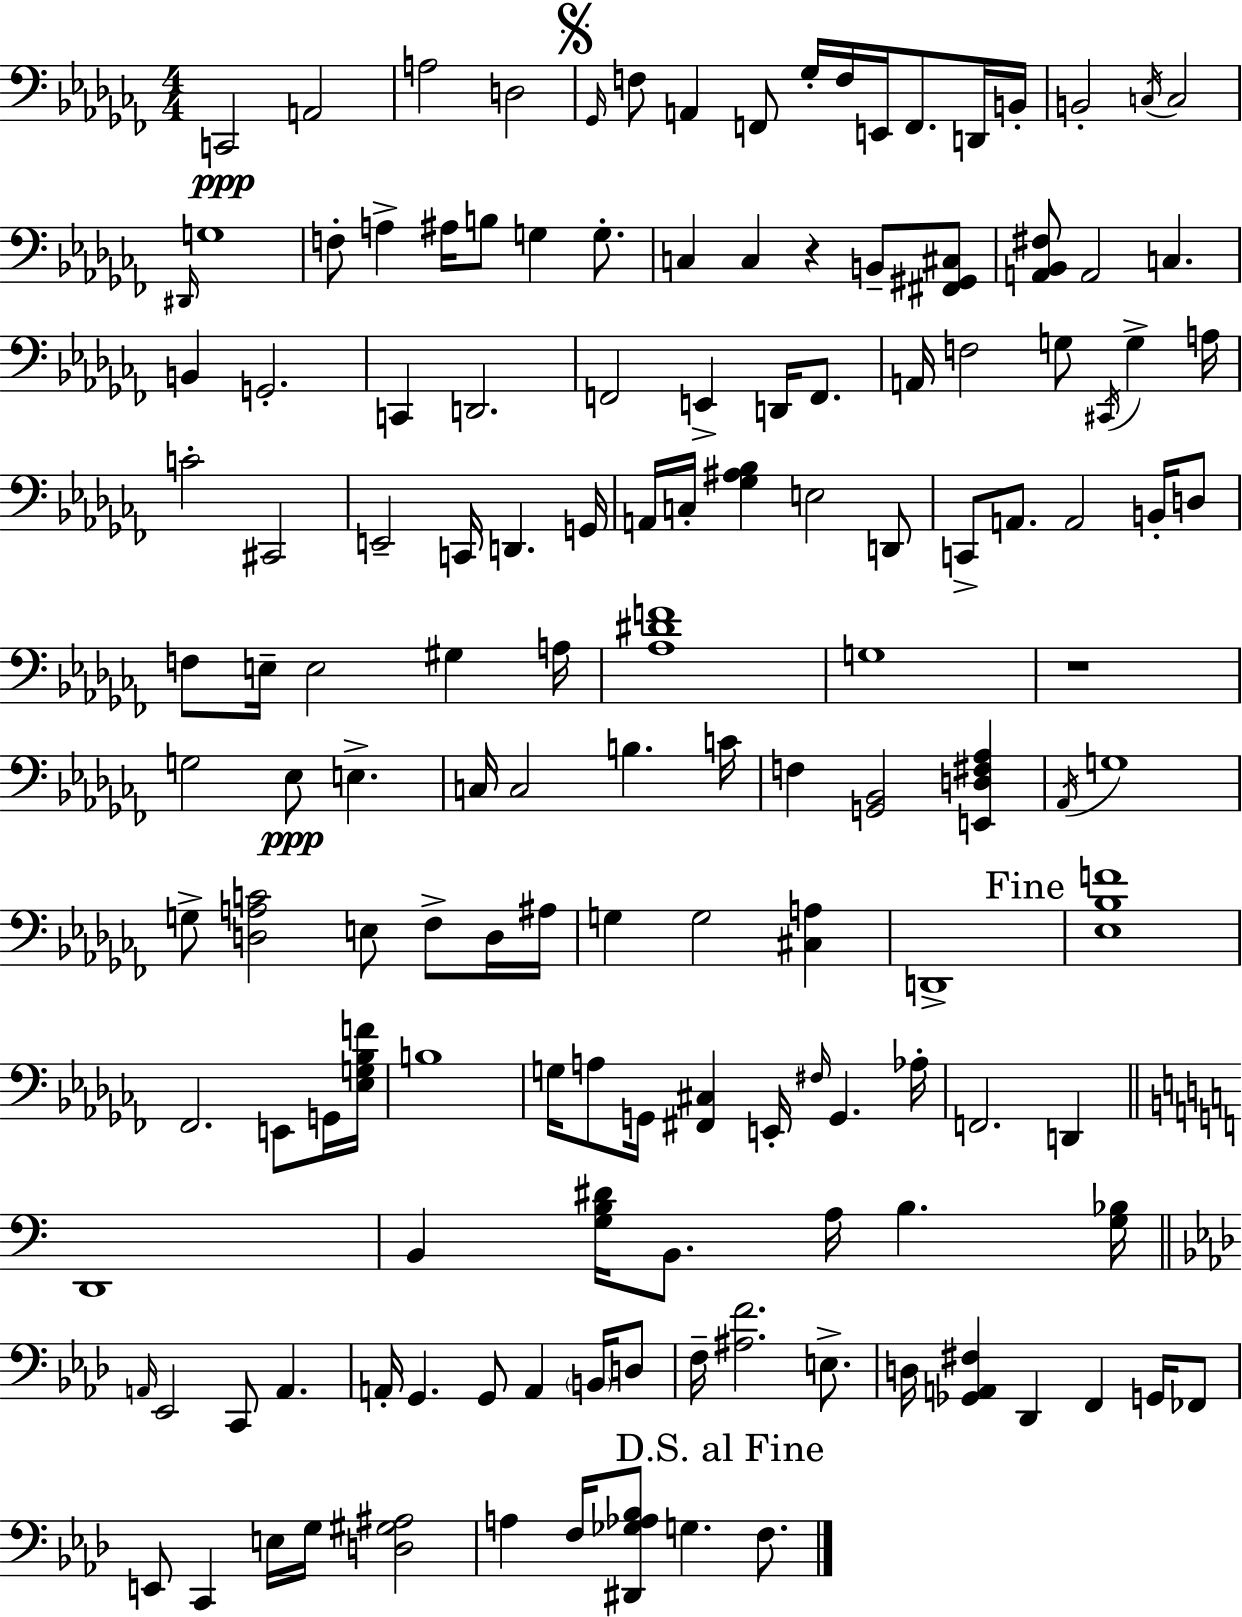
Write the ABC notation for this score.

X:1
T:
M:4/4
L:1/8
K:Abm clef=bass
!ppp!=C,,4 =A,,4 | =A,4 =D,4 !segno!| {G,,/2} =F, =A,,2 =F,, .G,/2 =F,/2 =E,,/2 =F,,3/2 =D,,/2 .=B,,/2 | .=B,,4 {/=C,/2} =C,4 |
{^D,,/2} =G,8 | .=F, !accent!=A,2 ^A,/2 =B, =G,2 .=G,3/2 | =C,2 =C,2 z2 !tenuto!=B,, [^F,,^G,,^C,] | [=A,,B,,^F,] =A,,4 =C,3 |
=B,,2 .=G,,6 | =C,,2 =D,,6 | =F,,4 !accent!=E,,2 =D,,/2 =F,,3/2 | =A,,/2 =F,4 =G, {/^C,,/2} !accent!=G,2 =A,/2 |
.=C4 ^C,,4 | !tenuto!=E,,4 =C,,/2 =D,,3 =G,,/2 | =A,,/2 .=C,/2 [G,^A,B,]2 =E,4 =D,, | !accent!=C,, =A,,3/2 =A,,4 .=B,,/2 =D, |
=F, !tenuto!=E,/2 =E,4 ^G,2 =A,/2 | [A,^D=F]8 | =G,8 | z8 |
=G,4 !ppp!E, !accent!=E,3 | =C,/2 =C,4 =B,3 =C/2 | =F,2 [=G,,B,,]4 [=E,,=D,^F,A,]2 | {/A,,/2} =G,8 |
!accent!=G, [=D,=A,=C]4 =E, !accent!F, =D,/2 ^A,/2 | =G,2 =G,4 [^C,=A,]2 | !accent!=D,,8 "^Fine"| [E,B,=F]8 |
F,,6 =E,, =G,,/2 [_E,=G,B,=F]/2 | =B,8 | =G,/2 =A, =G,,/2 [^F,,^C,]2 .=E,,/2 {^F,/2} =G,,3 ._A,/2 | =F,,6 =D,,2 ||
K:C clef=bass
D,,8 | B,,2 [G,B,^D]/2 B,,3/2 A,/2 B,3 [G,_B,]/2 ||
K:Ab clef=bass
{=A,,/2} E,,4 C,, =A,,3 | .=A,,/2 G,,3 G,, =A,,2 =B,,/2 =D, | !tenuto!F,/2 [^A,F]6 !accent!=E,3/2 | =D,/2 [_G,,=A,,^F,]2 _D,,2 =F,,2 =G,,/2 _F,, |
=E,, C,,2 =E,/2 G,/2 [=D,^G,^A,]4 | =A,2 F,/2 [^D,,_G,_A,B,] =G,3 F,3/2 "^D.S. al Fine"|]